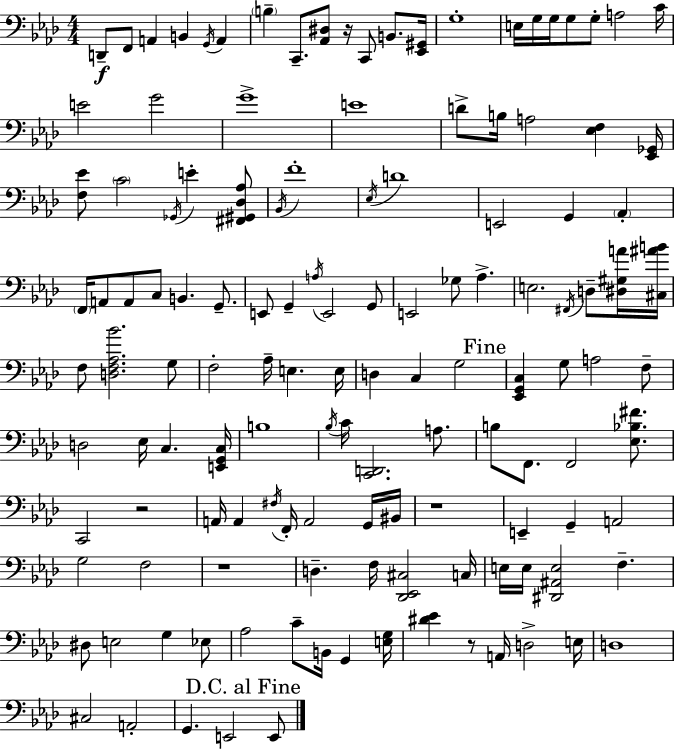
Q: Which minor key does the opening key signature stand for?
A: F minor